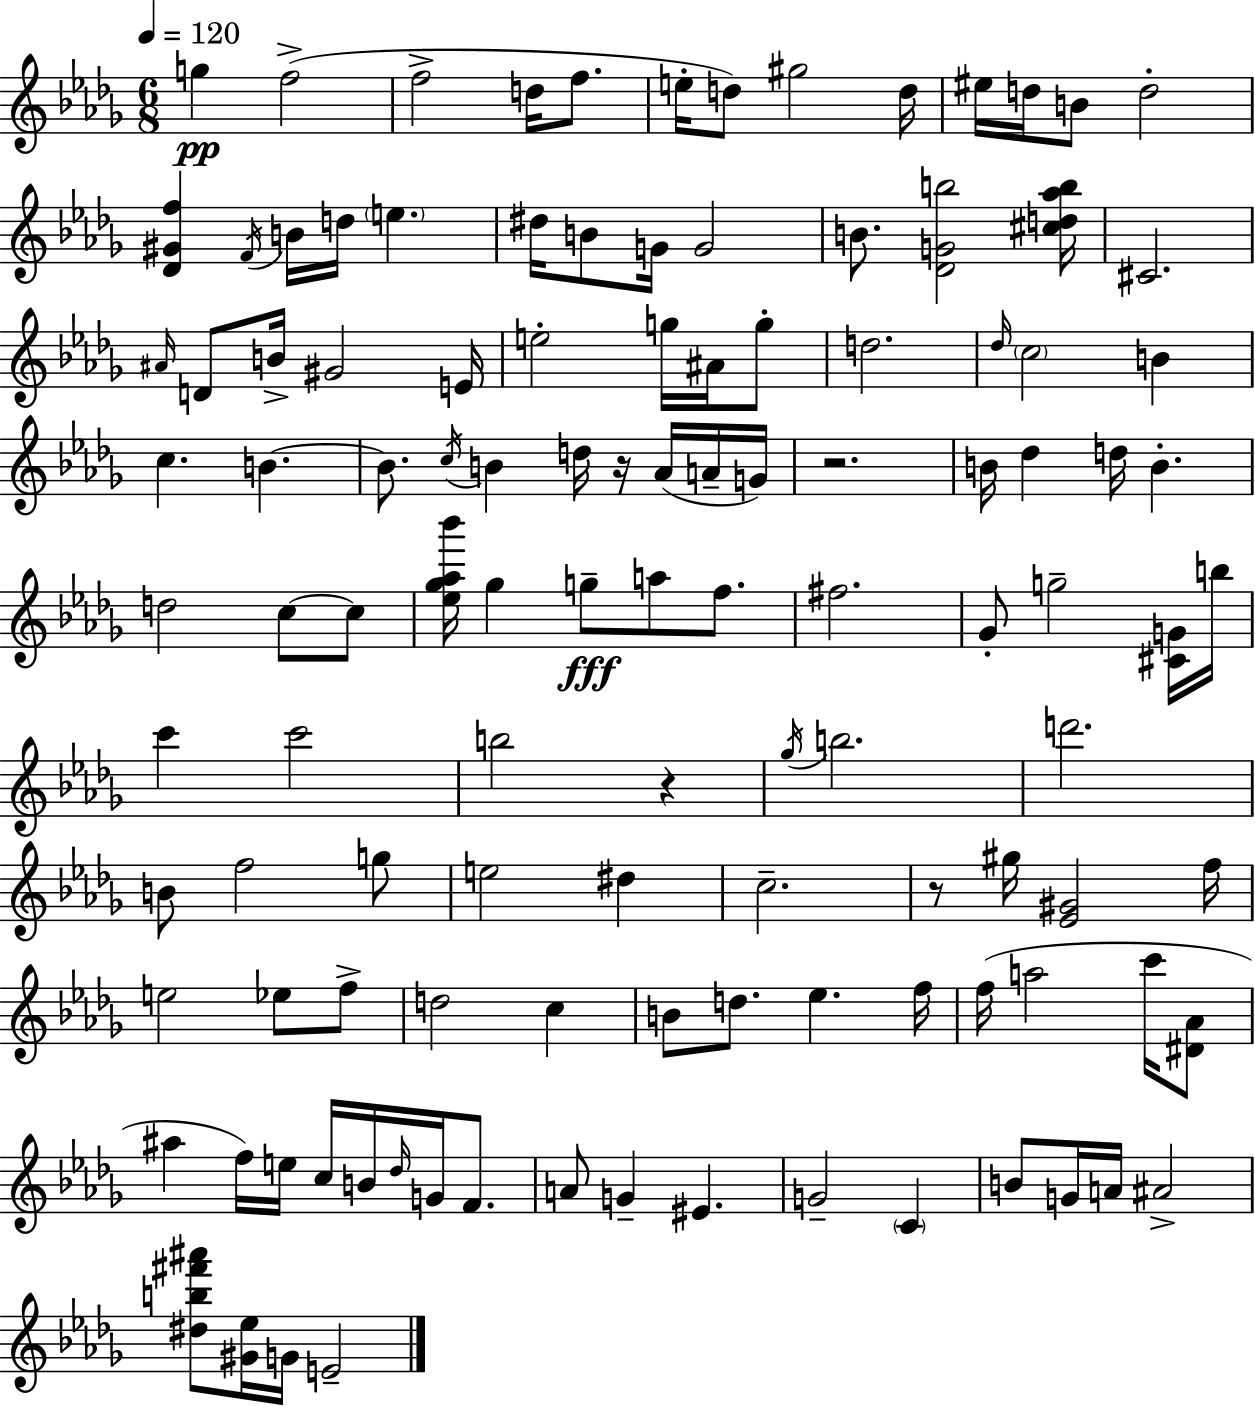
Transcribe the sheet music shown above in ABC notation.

X:1
T:
M:6/8
L:1/8
Q:1/4=120
K:Bbm
!pp!=g2 (!accent!f4 | !accent!f4 =d/2 f3/2 | .=e/2 =d) ^g4 =d/2 | ^e/2 =d/2 =B .=d4 |
[D^Gf]2 {/F/2} =B/2 =d/2 =e3 | ^d/2 =B =G/2 =G4 | =B3/2 [D=G=b]4 [^c=da=b]/2 | ^C6 |
{^A/2} =D !accent!=B/2 ^G4 =E/2 | .=e4 =g/2 ^A/2 .=g | =d6 | {d/2} c4 =B2 |
c3 =B3- | =B3/2 {/c/2} =B2 =d/2 z/2 (A/2 !tenuto!=A/2 =G/2) | z6 | =B/2 d2 =d/2 .=B3 |
=d4 c- c | [egab']/2 g2 !fff!!tenuto!=g =a f3/2 | ^f6 | .G !tenuto!=g4 [^C=G]/2 =b/2 |
c'2 c'4 | =b4 z2 | {/g/2} =b6 | =d'6 |
=B f4 =g | =e4 ^d2 | !tenuto!c6 | z ^g/2 [E^G]4 f/2 |
=e4 _e !accent!f | =d4 c2 | =B =d3/2 e3 f/2 | (f/2 =a4 c'/2 [^D_A] |
^a2 f/2) =e/2 c/2 =B/2 {d/2} =G/2 F3/2 | =A !tenuto!=G2 ^E3 | !tenuto!=G4 C2 | =B =G/2 =A/2 !accent!^A4 |
[^d=b^f'^a'] [^Ge]/2 =G/2 !tenuto!=E4 |]